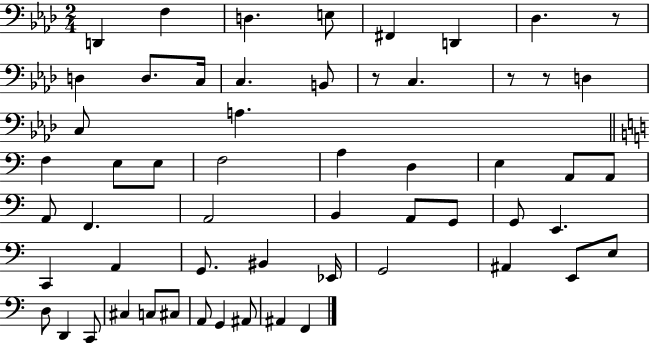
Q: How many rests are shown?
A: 4